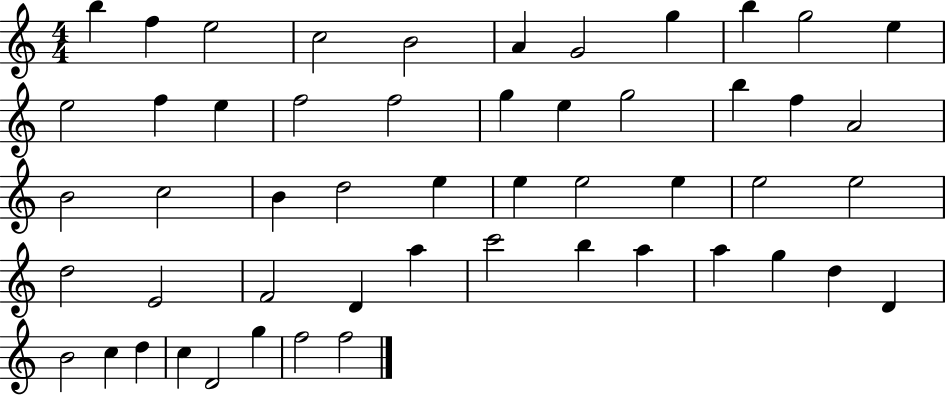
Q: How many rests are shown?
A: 0